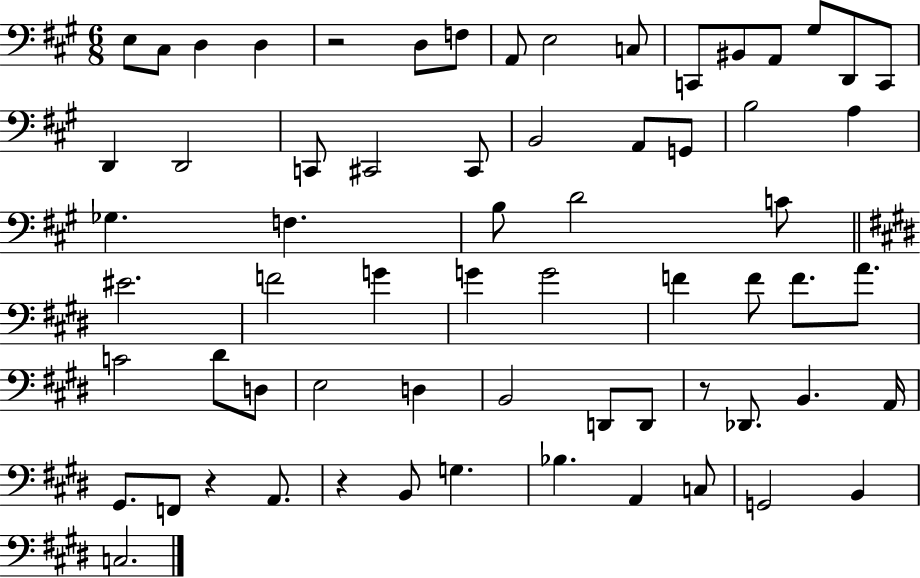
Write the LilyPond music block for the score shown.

{
  \clef bass
  \numericTimeSignature
  \time 6/8
  \key a \major
  e8 cis8 d4 d4 | r2 d8 f8 | a,8 e2 c8 | c,8 bis,8 a,8 gis8 d,8 c,8 | \break d,4 d,2 | c,8 cis,2 cis,8 | b,2 a,8 g,8 | b2 a4 | \break ges4. f4. | b8 d'2 c'8 | \bar "||" \break \key e \major eis'2. | f'2 g'4 | g'4 g'2 | f'4 f'8 f'8. a'8. | \break c'2 dis'8 d8 | e2 d4 | b,2 d,8 d,8 | r8 des,8. b,4. a,16 | \break gis,8. f,8 r4 a,8. | r4 b,8 g4. | bes4. a,4 c8 | g,2 b,4 | \break c2. | \bar "|."
}